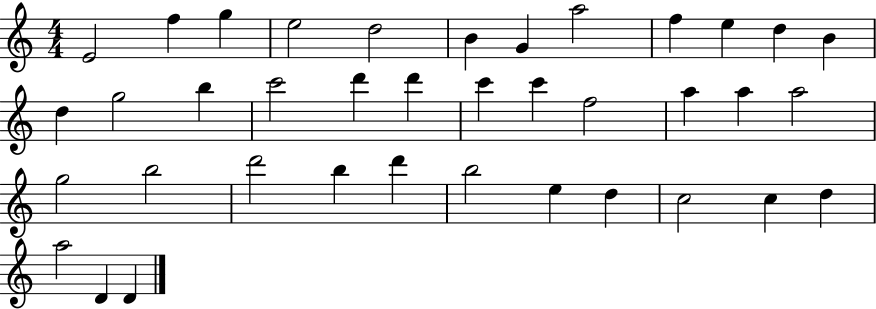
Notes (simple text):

E4/h F5/q G5/q E5/h D5/h B4/q G4/q A5/h F5/q E5/q D5/q B4/q D5/q G5/h B5/q C6/h D6/q D6/q C6/q C6/q F5/h A5/q A5/q A5/h G5/h B5/h D6/h B5/q D6/q B5/h E5/q D5/q C5/h C5/q D5/q A5/h D4/q D4/q